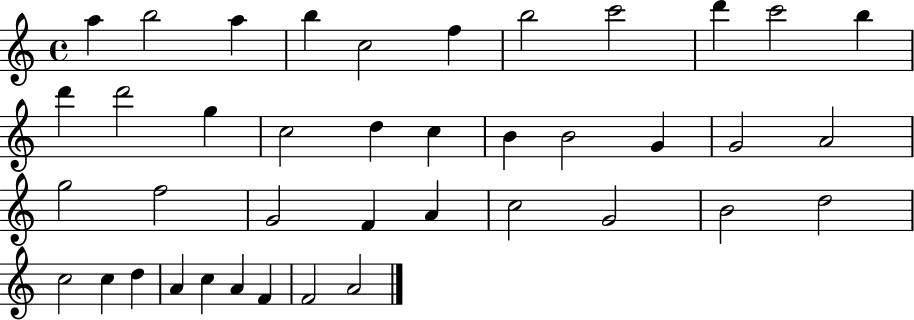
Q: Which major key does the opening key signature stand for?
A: C major